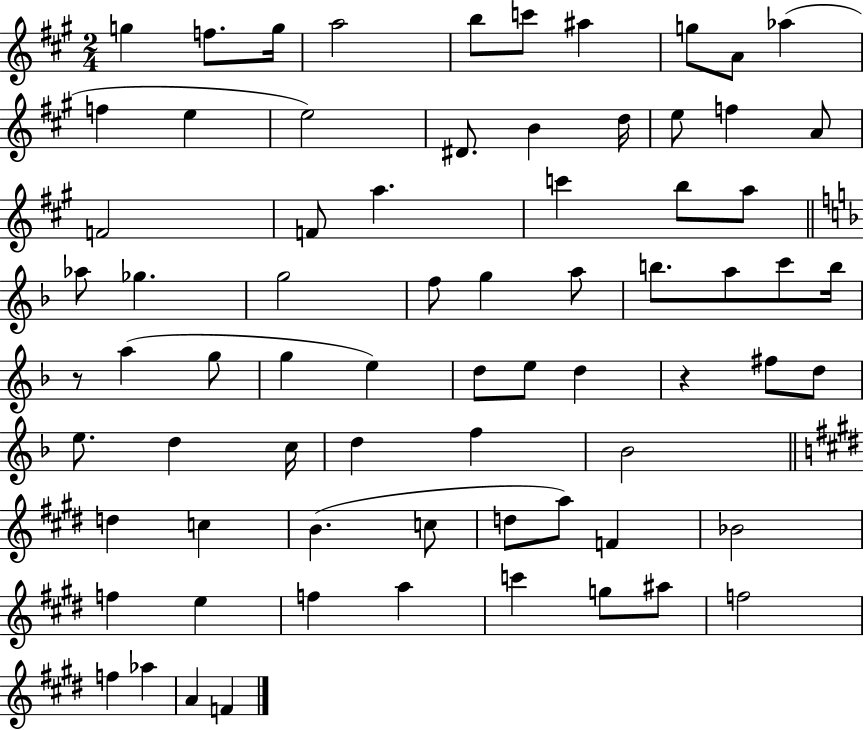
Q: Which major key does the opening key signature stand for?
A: A major